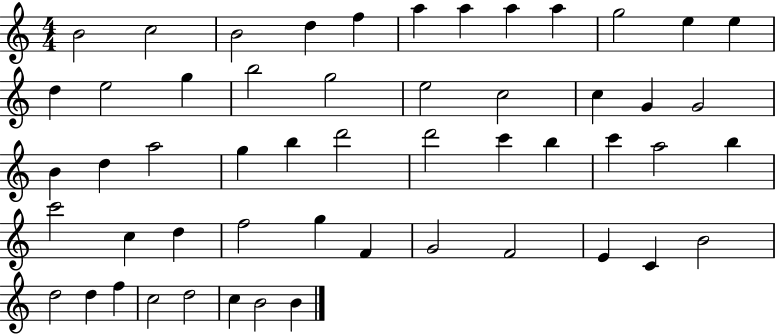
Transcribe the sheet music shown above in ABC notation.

X:1
T:
M:4/4
L:1/8
K:C
B4 c4 | B4 d2 f2 | a2 a2 a2 a2 | g4 e2 e2 |
d2 e4 g2 | b4 g4 | e4 c4 | c2 G2 G4 |
B2 d2 a4 | g2 b2 d'4 | d'4 c'2 b2 | c'2 a4 b2 |
c'4 c2 d2 | f4 g2 F2 | G4 F4 | E2 C2 B4 |
d4 d2 f2 | c4 d4 | c2 B4 B2 |]